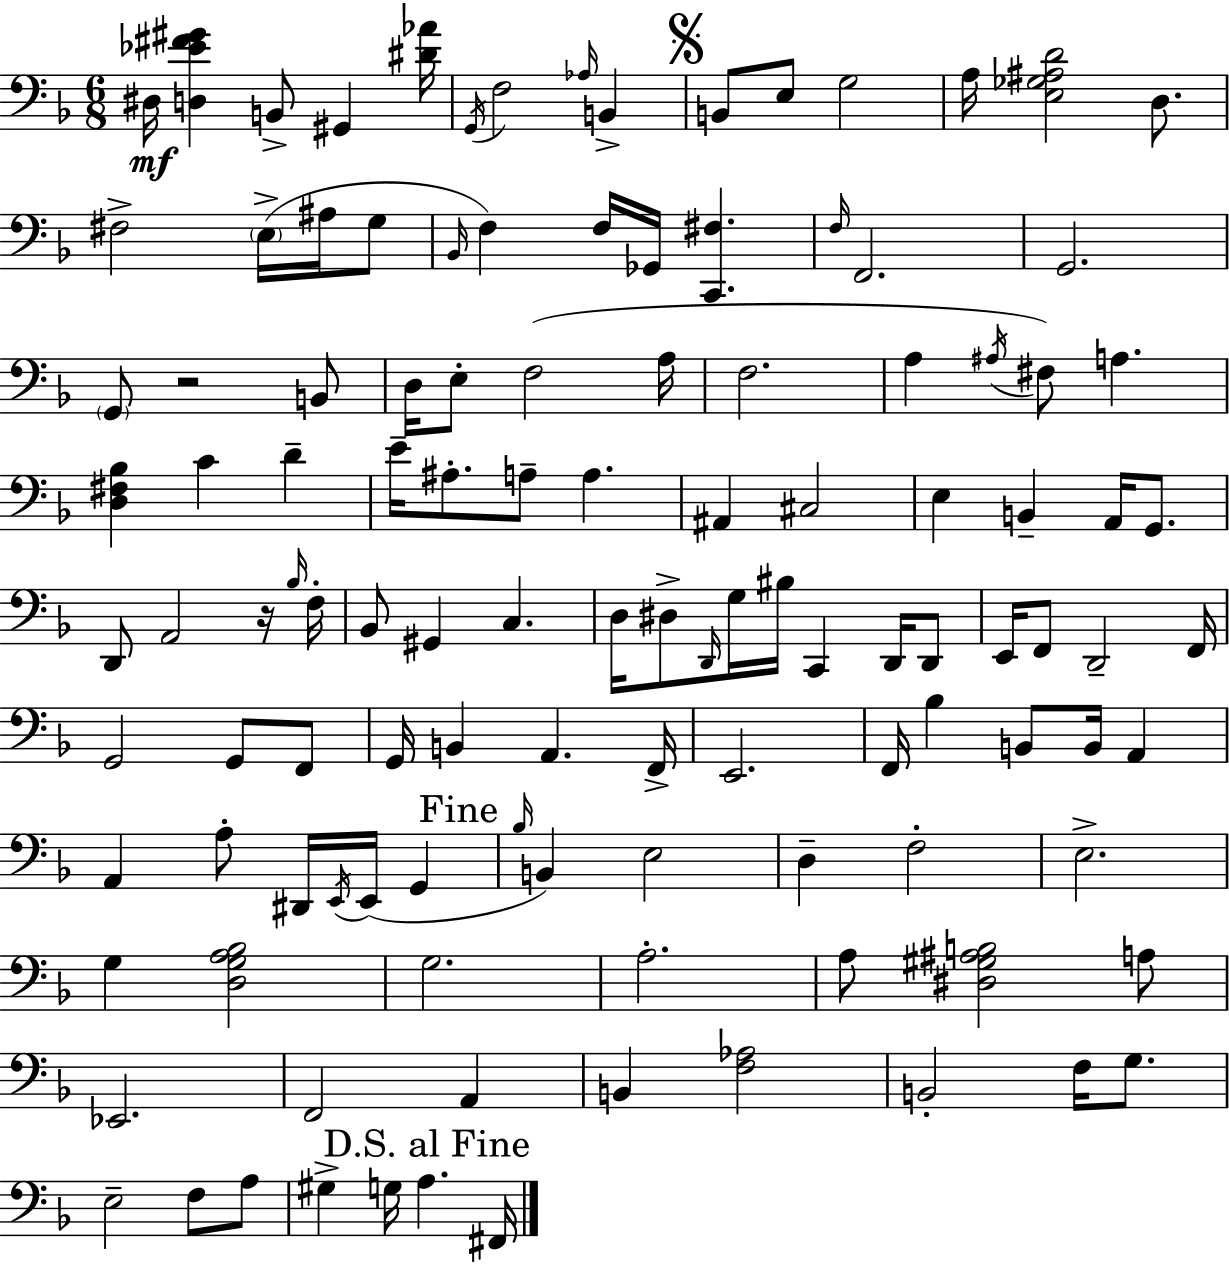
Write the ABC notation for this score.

X:1
T:
M:6/8
L:1/8
K:Dm clef=bass
!mf!^D,/2 [=D,_E^F^G]2 !accent!=B,, ^G,,2 [^D_A]/2 | {/G,,/2} F,4 {_A,/2} !accent!=B,,2 !segno!| =B,, E, G,4 | A,/2 [E,_G,^A,D]4 D,3/2 |
!accent!^F,4 (!accent!E,/2 ^A,/2 G, | {B,,/2} F,2) F,/2 _G,,/2 [C,,^F,]3 | {F,/2} F,,6 | G,,6 |
G,, z4 =B,, | D,/2 .E, (F,4 A,/2 | F,6 | A,2 {/^A,/2} ^F,) =A,3 |
[D,^F,B,]2 C2 !tenuto!D2 | !tenuto!E/2 .^A,3/2 !tenuto!=A, =A,3 | ^A,,2 ^C,4 | E,2 !tenuto!=B,,2 A,,/2 G,,3/2 |
D,, A,,4 z/2 {B,/2} .F,/2 | B,, ^G,,2 C,3 | D,/2 !accent!^D, {=D,,/2} G,/2 ^B,/2 C,,2 =D,,/2 =D,, | E,,/2 F,, !tenuto!D,,4 F,,/2 |
G,,4 G,, F,, | G,,/2 =B,,2 A,,3 !accent!F,,/2 | E,,6 | F,,/2 B,2 =B,, =B,,/2 A,,2 |
A,,2 .A, ^D,,/2 {/E,,/2} (E,,/2 G,,2 "^Fine"| {B,/2} =B,,2) E,4 | !tenuto!D,2 .F,4 | !accent!E,6 |
G,2 [D,G,A,B,]4 | G,6 | .A,6 | A, [^D,^G,^A,=B,]4 =A, |
_E,,6 | F,,4 A,,2 | =B,,2 [F,_A,]4 | .=B,,4 F,/2 G,3/2 |
!tenuto!E,4 F, A, | !accent!^G,2 =G,/2 A,3 ^F,,/2 "^D.S. al Fine"|]